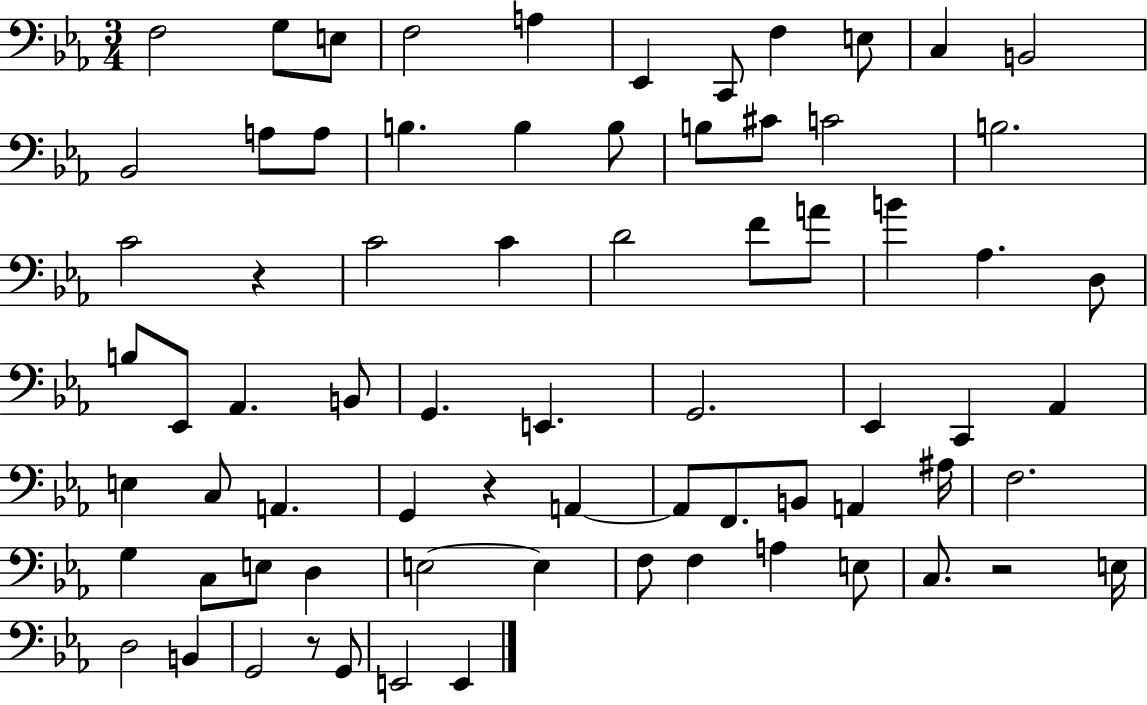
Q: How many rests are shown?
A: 4